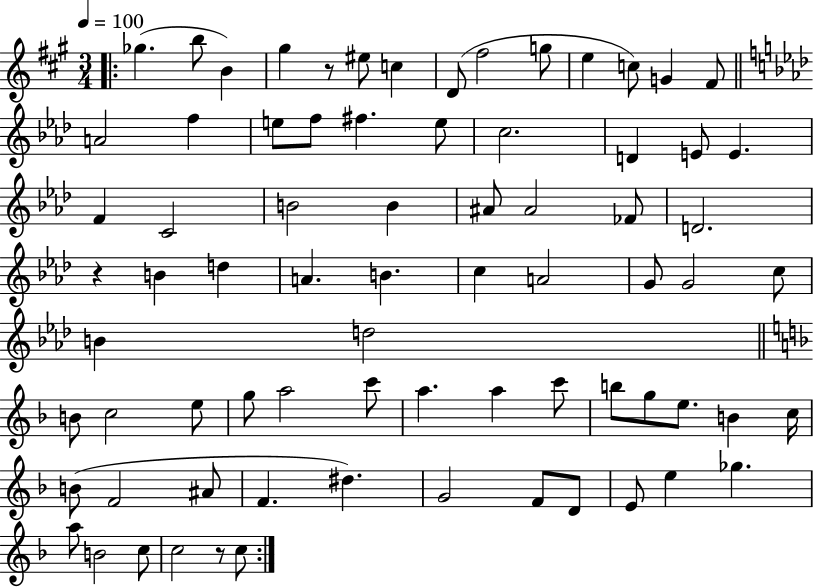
X:1
T:
M:3/4
L:1/8
Q:1/4=100
K:A
|: (_g3 b B2) | g2 z ^e =c2 | (D f4 =g | e2 =c) =G2 F ||
K:Ab
=A4 f2 | =e f ^f3 =e | c6 | =D2 =E =E3 |
F2 C4 | =B4 =B2 | ^A ^A4 _F | =D6 |
z2 =B2 =d2 | =A3 =B3 | c2 =A4 | G G4 c |
=B2 =d4 ||
K:F
=B c4 e | g a4 c' | a3 a2 c' | =b g e3/2 =B2 c/2 |
(=B F4 ^A | F3 ^d3) | G4 F D | E e2 _g3 |
a =B4 c | c4 z c :|